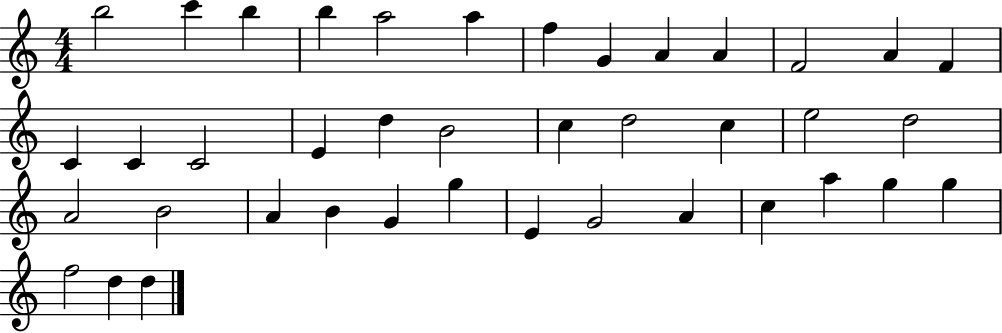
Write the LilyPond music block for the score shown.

{
  \clef treble
  \numericTimeSignature
  \time 4/4
  \key c \major
  b''2 c'''4 b''4 | b''4 a''2 a''4 | f''4 g'4 a'4 a'4 | f'2 a'4 f'4 | \break c'4 c'4 c'2 | e'4 d''4 b'2 | c''4 d''2 c''4 | e''2 d''2 | \break a'2 b'2 | a'4 b'4 g'4 g''4 | e'4 g'2 a'4 | c''4 a''4 g''4 g''4 | \break f''2 d''4 d''4 | \bar "|."
}